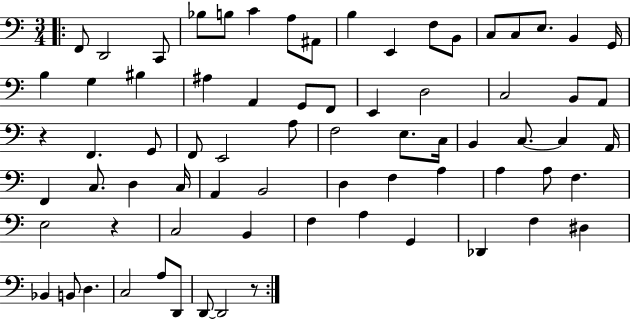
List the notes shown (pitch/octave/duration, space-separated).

F2/e D2/h C2/e Bb3/e B3/e C4/q A3/e A#2/e B3/q E2/q F3/e B2/e C3/e C3/e E3/e. B2/q G2/s B3/q G3/q B#3/q A#3/q A2/q G2/e F2/e E2/q D3/h C3/h B2/e A2/e R/q F2/q. G2/e F2/e E2/h A3/e F3/h E3/e. C3/s B2/q C3/e. C3/q A2/s F2/q C3/e. D3/q C3/s A2/q B2/h D3/q F3/q A3/q A3/q A3/e F3/q. E3/h R/q C3/h B2/q F3/q A3/q G2/q Db2/q F3/q D#3/q Bb2/q B2/e D3/q. C3/h A3/e D2/e D2/e D2/h R/e